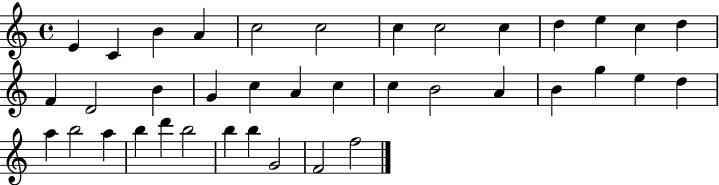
{
  \clef treble
  \time 4/4
  \defaultTimeSignature
  \key c \major
  e'4 c'4 b'4 a'4 | c''2 c''2 | c''4 c''2 c''4 | d''4 e''4 c''4 d''4 | \break f'4 d'2 b'4 | g'4 c''4 a'4 c''4 | c''4 b'2 a'4 | b'4 g''4 e''4 d''4 | \break a''4 b''2 a''4 | b''4 d'''4 b''2 | b''4 b''4 g'2 | f'2 f''2 | \break \bar "|."
}